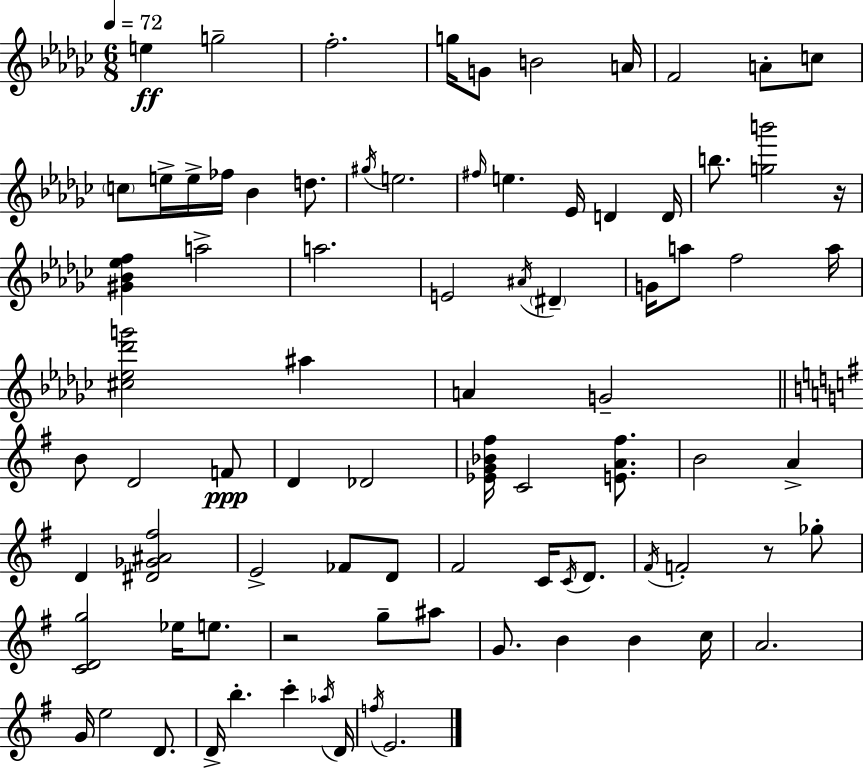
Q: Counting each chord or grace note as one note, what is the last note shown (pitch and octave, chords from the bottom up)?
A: E4